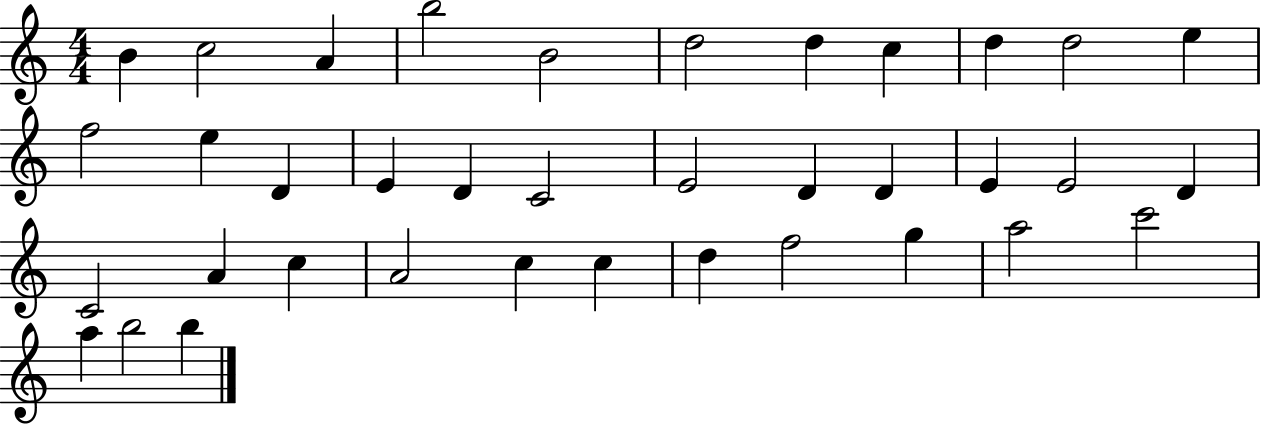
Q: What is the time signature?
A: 4/4